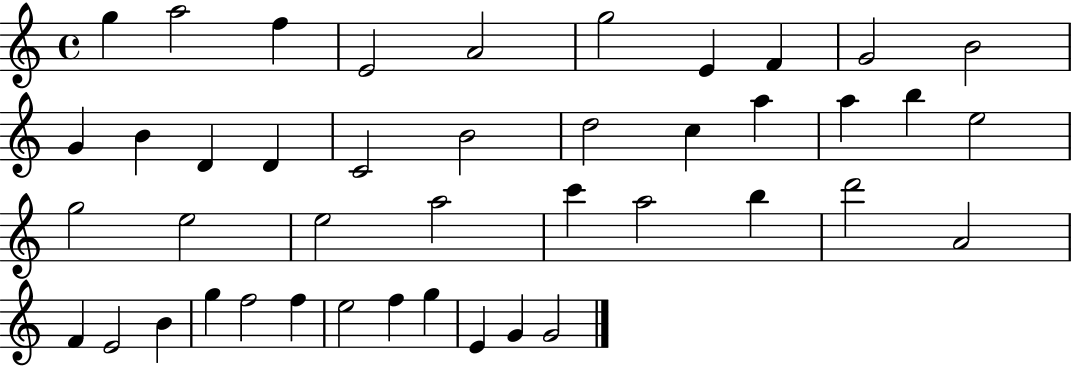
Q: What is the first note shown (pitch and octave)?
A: G5